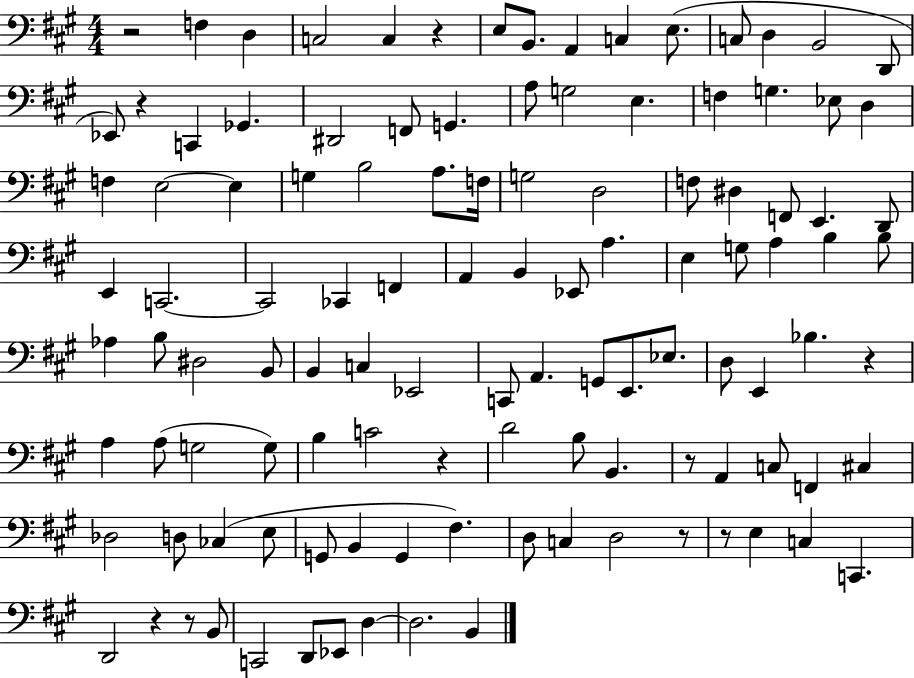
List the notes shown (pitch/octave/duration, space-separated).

R/h F3/q D3/q C3/h C3/q R/q E3/e B2/e. A2/q C3/q E3/e. C3/e D3/q B2/h D2/e Eb2/e R/q C2/q Gb2/q. D#2/h F2/e G2/q. A3/e G3/h E3/q. F3/q G3/q. Eb3/e D3/q F3/q E3/h E3/q G3/q B3/h A3/e. F3/s G3/h D3/h F3/e D#3/q F2/e E2/q. D2/e E2/q C2/h. C2/h Cb2/q F2/q A2/q B2/q Eb2/e A3/q. E3/q G3/e A3/q B3/q B3/e Ab3/q B3/e D#3/h B2/e B2/q C3/q Eb2/h C2/e A2/q. G2/e E2/e. Eb3/e. D3/e E2/q Bb3/q. R/q A3/q A3/e G3/h G3/e B3/q C4/h R/q D4/h B3/e B2/q. R/e A2/q C3/e F2/q C#3/q Db3/h D3/e Cb3/q E3/e G2/e B2/q G2/q F#3/q. D3/e C3/q D3/h R/e R/e E3/q C3/q C2/q. D2/h R/q R/e B2/e C2/h D2/e Eb2/e D3/q D3/h. B2/q